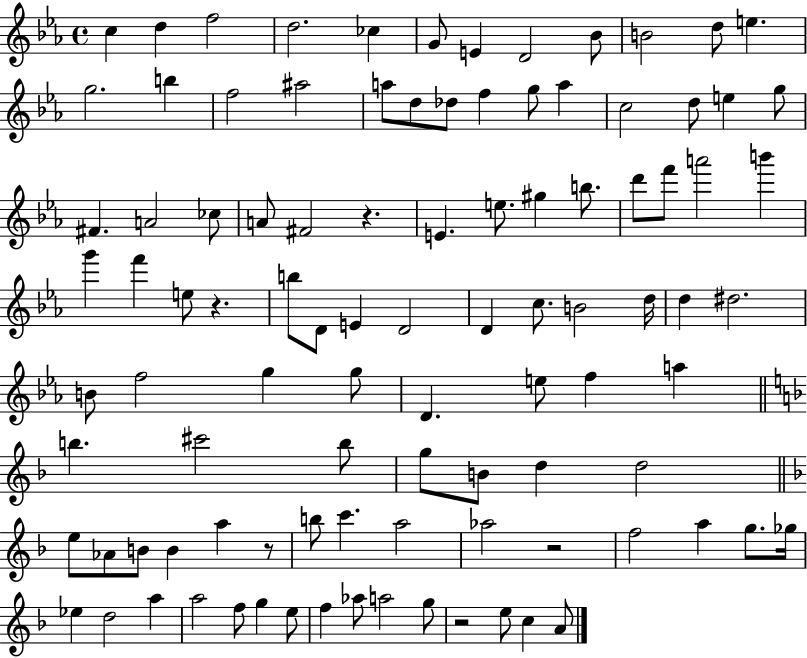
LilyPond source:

{
  \clef treble
  \time 4/4
  \defaultTimeSignature
  \key ees \major
  c''4 d''4 f''2 | d''2. ces''4 | g'8 e'4 d'2 bes'8 | b'2 d''8 e''4. | \break g''2. b''4 | f''2 ais''2 | a''8 d''8 des''8 f''4 g''8 a''4 | c''2 d''8 e''4 g''8 | \break fis'4. a'2 ces''8 | a'8 fis'2 r4. | e'4. e''8. gis''4 b''8. | d'''8 f'''8 a'''2 b'''4 | \break g'''4 f'''4 e''8 r4. | b''8 d'8 e'4 d'2 | d'4 c''8. b'2 d''16 | d''4 dis''2. | \break b'8 f''2 g''4 g''8 | d'4. e''8 f''4 a''4 | \bar "||" \break \key f \major b''4. cis'''2 b''8 | g''8 b'8 d''4 d''2 | \bar "||" \break \key f \major e''8 aes'8 b'8 b'4 a''4 r8 | b''8 c'''4. a''2 | aes''2 r2 | f''2 a''4 g''8. ges''16 | \break ees''4 d''2 a''4 | a''2 f''8 g''4 e''8 | f''4 aes''8 a''2 g''8 | r2 e''8 c''4 a'8 | \break \bar "|."
}